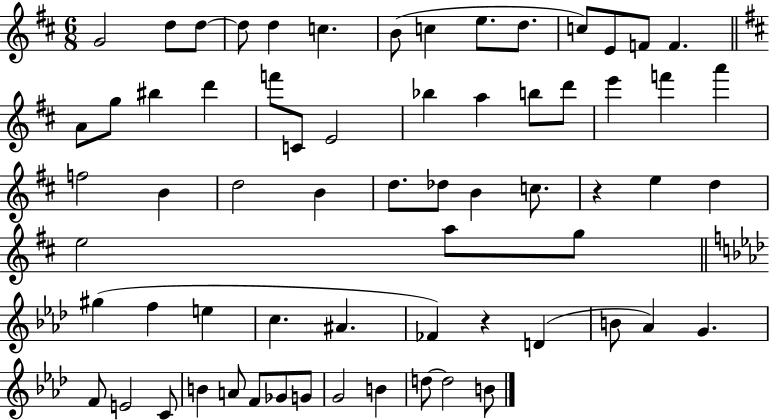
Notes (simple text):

G4/h D5/e D5/e D5/e D5/q C5/q. B4/e C5/q E5/e. D5/e. C5/e E4/e F4/e F4/q. A4/e G5/e B#5/q D6/q F6/e C4/e E4/h Bb5/q A5/q B5/e D6/e E6/q F6/q A6/q F5/h B4/q D5/h B4/q D5/e. Db5/e B4/q C5/e. R/q E5/q D5/q E5/h A5/e G5/e G#5/q F5/q E5/q C5/q. A#4/q. Fb4/q R/q D4/q B4/e Ab4/q G4/q. F4/e E4/h C4/e B4/q A4/e F4/e Gb4/e G4/e G4/h B4/q D5/e D5/h B4/e